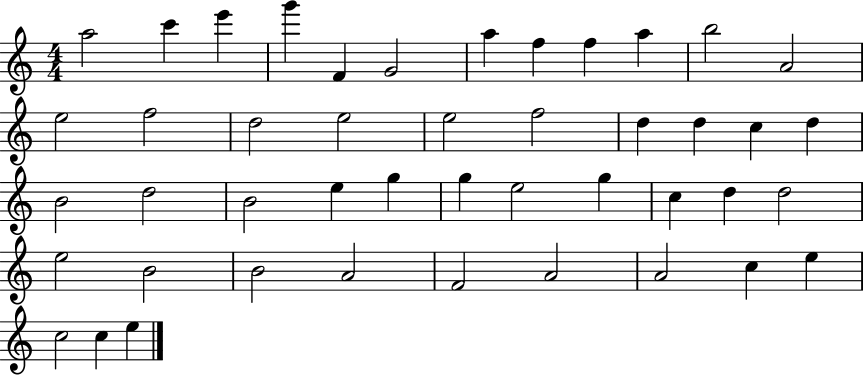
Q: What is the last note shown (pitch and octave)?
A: E5